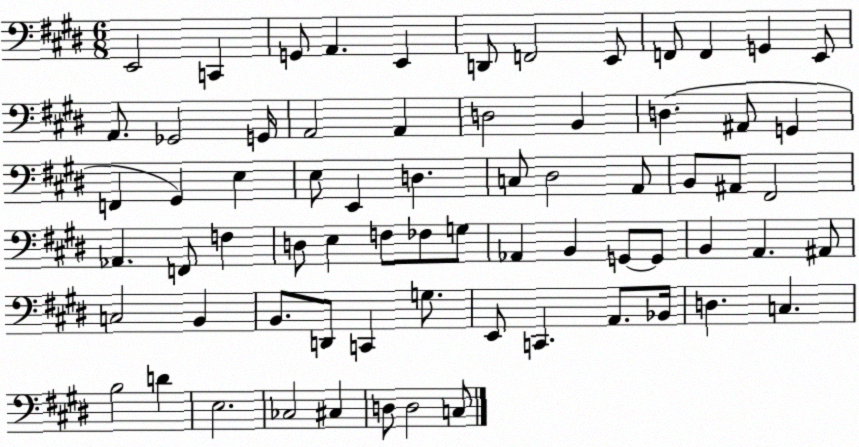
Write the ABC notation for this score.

X:1
T:
M:6/8
L:1/8
K:E clef=bass
E,,4 =C,,2 | =G,, A,,3 E,,2 | =D,, =F,,4 E,, | =F,, =F,,2 =G,,2 E,, |
A,,3/2 _G,,4 =G,,/2 | A,,4 A,,2 | =D,4 B,,2 | (=D,3 ^A,, =G,,2 |
=F,,2 G,,2) E,2 | E, E,,2 =D,3 | =C, D,4 A,, | B,, ^A,, F,,4 |
_A,,3 =F,, =F,2 | =D, E,2 =F, _F, =G, | _A,,2 B,,2 =G,,- =G,, | B,,2 A,,3 ^A,, |
=C,4 B,,2 | B,,3/2 =D,, =C,,2 =G,3/2 | E,, =C,,3 A,,3/2 _B,,/2 | =D,3 =C,3 |
B,4 =D2 | E,6 | _C,4 ^C,2 | =D, =D,4 =C, |]